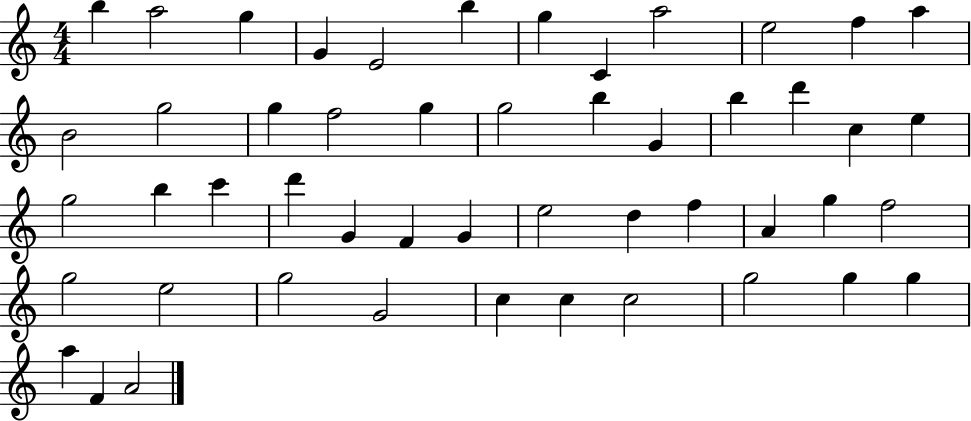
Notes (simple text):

B5/q A5/h G5/q G4/q E4/h B5/q G5/q C4/q A5/h E5/h F5/q A5/q B4/h G5/h G5/q F5/h G5/q G5/h B5/q G4/q B5/q D6/q C5/q E5/q G5/h B5/q C6/q D6/q G4/q F4/q G4/q E5/h D5/q F5/q A4/q G5/q F5/h G5/h E5/h G5/h G4/h C5/q C5/q C5/h G5/h G5/q G5/q A5/q F4/q A4/h